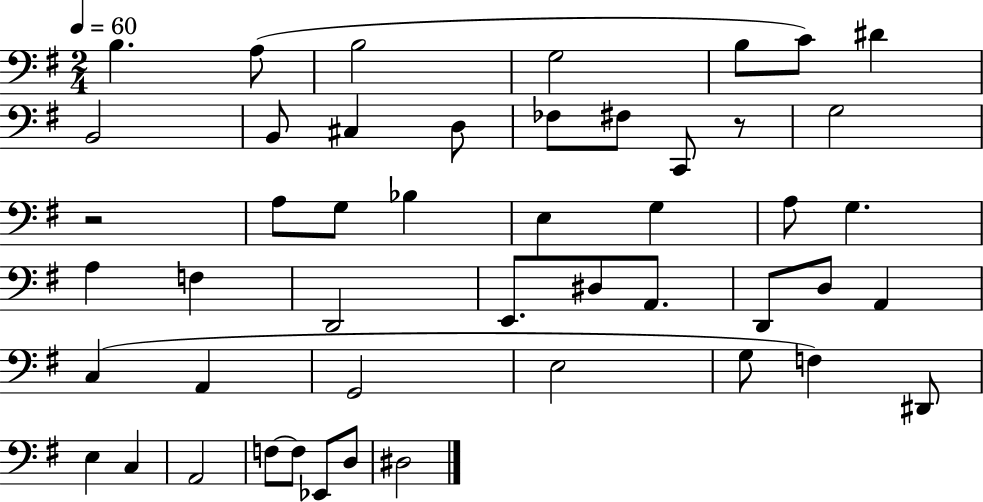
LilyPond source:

{
  \clef bass
  \numericTimeSignature
  \time 2/4
  \key g \major
  \tempo 4 = 60
  b4. a8( | b2 | g2 | b8 c'8) dis'4 | \break b,2 | b,8 cis4 d8 | fes8 fis8 c,8 r8 | g2 | \break r2 | a8 g8 bes4 | e4 g4 | a8 g4. | \break a4 f4 | d,2 | e,8. dis8 a,8. | d,8 d8 a,4 | \break c4( a,4 | g,2 | e2 | g8 f4) dis,8 | \break e4 c4 | a,2 | f8~ f8 ees,8 d8 | dis2 | \break \bar "|."
}